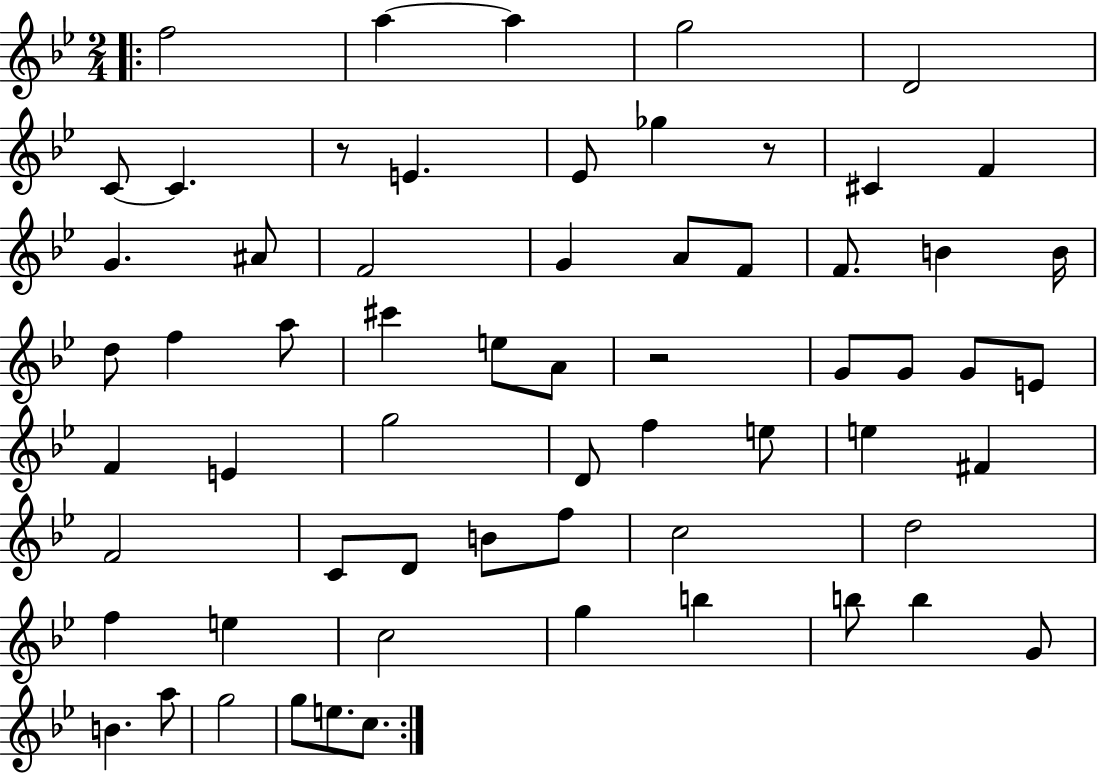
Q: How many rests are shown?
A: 3